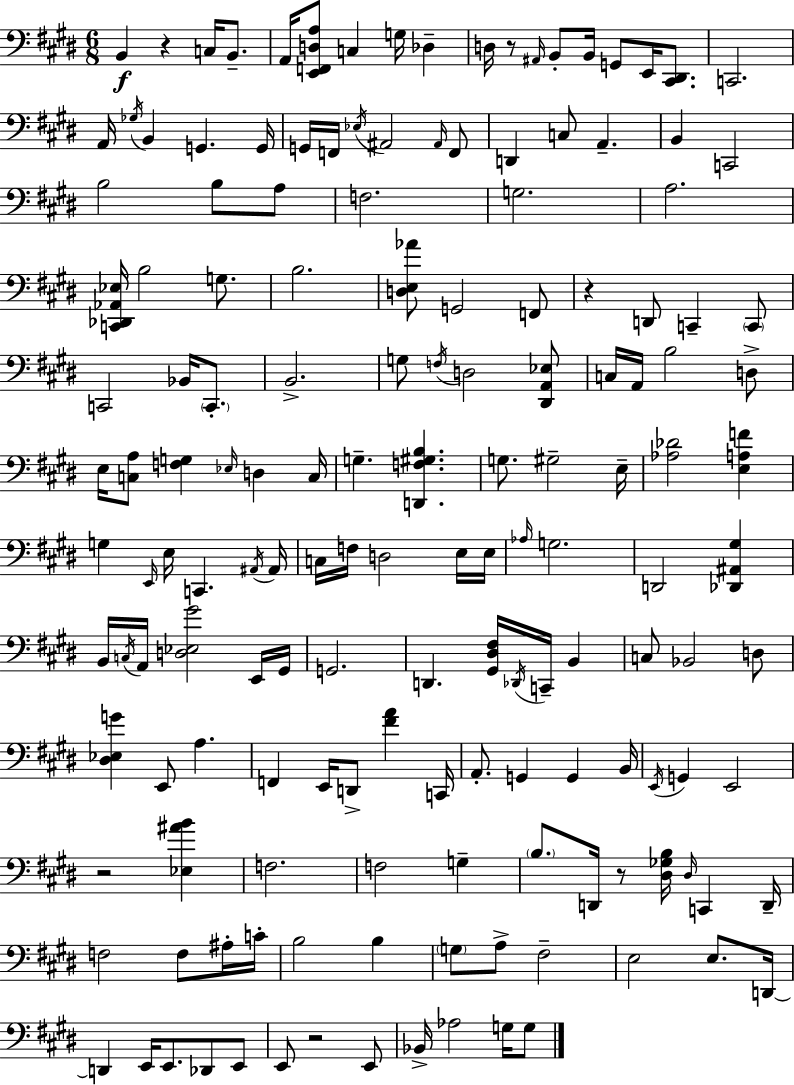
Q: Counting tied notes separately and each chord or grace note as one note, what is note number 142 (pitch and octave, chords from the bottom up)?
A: E2